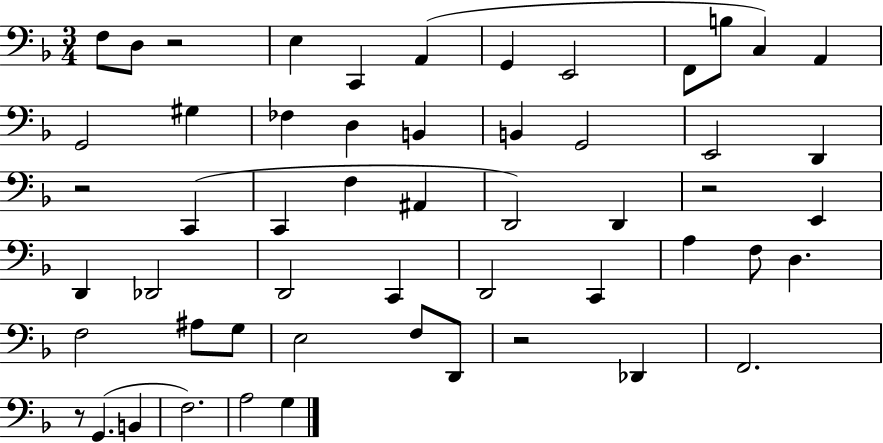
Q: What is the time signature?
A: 3/4